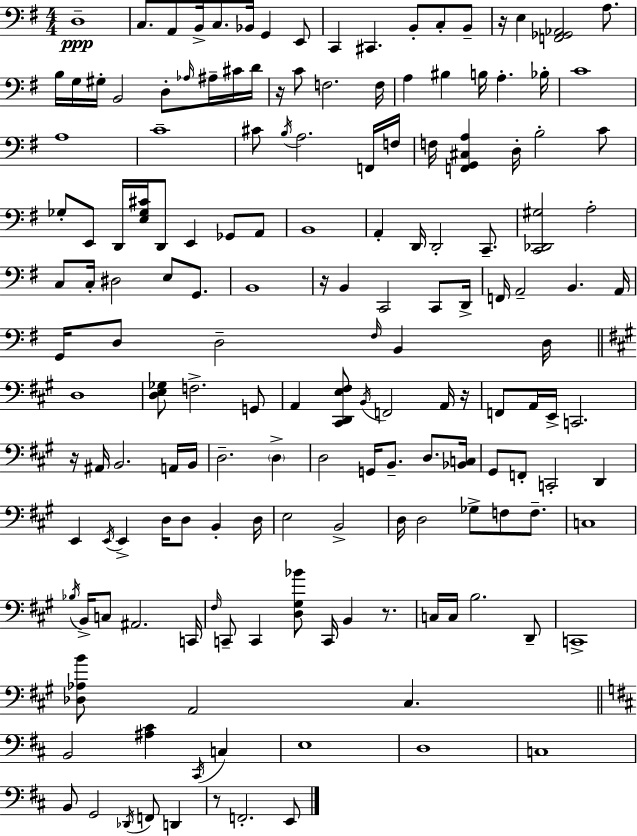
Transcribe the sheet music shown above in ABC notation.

X:1
T:
M:4/4
L:1/8
K:Em clef=bass
!ppp!!tenuto!D,8 | C,3/2 A,, !accent!B,,/2 C,3/2 _B,,/2 G,,2 E,, | C,,2 ^C,,3 .B,, .=C, !tenuto!B,, | z/2 E,2 [=F,,_G,,_A,,]4 =A,3/2 |
B,/2 G,/2 .^G,/2 B,,4 .D, {_A,/2} !tenuto!^A,/2 ^C/2 D/2 | z/2 C =F,6 =F,/2 | A,2 ^B,2 =B,/2 .A,3 ._B,/2 | C8 |
A,8 | !tenuto!C8 | ^C {/B,/2} A,6 =F,,/2 =F,/2 | =F,/2 [=F,,G,,^C,A,]2 .D,/2 .B,4 =C |
._G, E,, D,,/2 [E,_G,^C]/2 D,, E,,2 _G,, A,, | B,,8 | .A,,2 D,,/2 .D,,4 !tenuto!C,,3/2 | [C,,_D,,^G,]4 .A,4 |
C, .C,/2 ^D,4 E, G,,3/2 | B,,8 | z/2 B,,2 C,,4 C,, !accent!D,,/2 | =F,,/2 !tenuto!A,,4 B,,3 A,,/2 |
G,,/2 D, !tenuto!D,4 {F,/2} B,,2 D,/2 ||
K:A clef=bass
D,8 | [D,E,_G,] !accent!=F,6 =G,, | A,,2 [C,,D,,E,F,] {/B,,/2} =F,,4 A,,/2 z/2 | =F,, A,,/2 !accent!E,,/2 =C,,6 |
z/2 ^A,,/2 B,,6 =A,,/2 B,,/2 | !tenuto!D,6 !accent!D,2 | D,4 =G,,/2 !tenuto!B,,3/2 D,3/2 [_B,,=C,]/2 | G,, .=F,, .=C,,4 D,,2 |
E,,2 {/E,,/2} !accent!E,,2 D,/2 D, .B,,2 D,/2 | E,4 !accent!B,,4 | D,/2 D,4 !accent!_G, =F, !tenuto!=F,3/2 | =C,8 |
{/_B,/2} !accent!=B,,/2 =C, ^A,,6 =C,,/2 | {F,/2} !tenuto!=C,, =C,,2 [D,G,_B] =C,,/2 =B,,2 z3/2 | =C,/2 =C,/2 B,6 !tenuto!D,, | !accent!=C,,8 |
[_D,_A,B] =A,,4 C,3 ||
K:Bm clef=bass
B,,4 [^A,C]2 {/C,,/2} =C,2 | E,8 | D,8 | =C,8 |
B,, G,,4 {/_D,,/2} =F,, =D,,2 | z .=F,,6 E,, |]